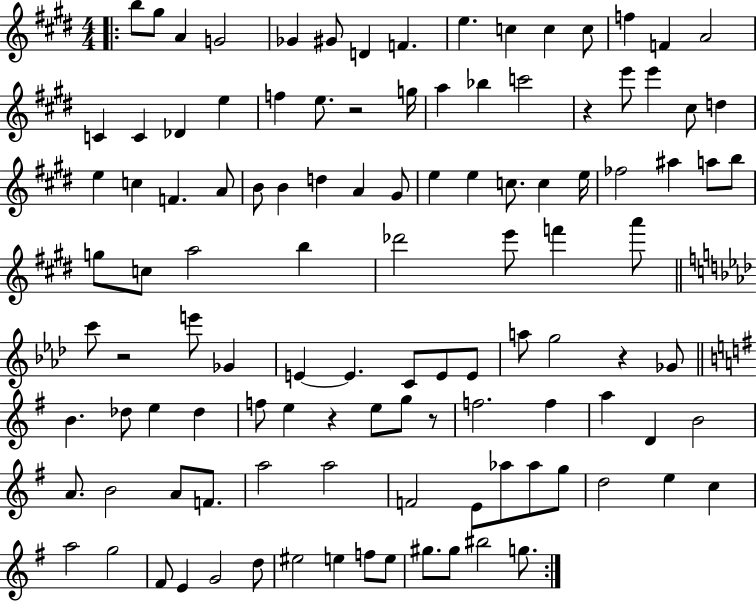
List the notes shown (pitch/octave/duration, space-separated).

B5/e G#5/e A4/q G4/h Gb4/q G#4/e D4/q F4/q. E5/q. C5/q C5/q C5/e F5/q F4/q A4/h C4/q C4/q Db4/q E5/q F5/q E5/e. R/h G5/s A5/q Bb5/q C6/h R/q E6/e E6/q C#5/e D5/q E5/q C5/q F4/q. A4/e B4/e B4/q D5/q A4/q G#4/e E5/q E5/q C5/e. C5/q E5/s Fb5/h A#5/q A5/e B5/e G5/e C5/e A5/h B5/q Db6/h E6/e F6/q A6/e C6/e R/h E6/e Gb4/q E4/q E4/q. C4/e E4/e E4/e A5/e G5/h R/q Gb4/e B4/q. Db5/e E5/q Db5/q F5/e E5/q R/q E5/e G5/e R/e F5/h. F5/q A5/q D4/q B4/h A4/e. B4/h A4/e F4/e. A5/h A5/h F4/h E4/e Ab5/e Ab5/e G5/e D5/h E5/q C5/q A5/h G5/h F#4/e E4/q G4/h D5/e E#5/h E5/q F5/e E5/e G#5/e. G#5/e B#5/h G5/e.